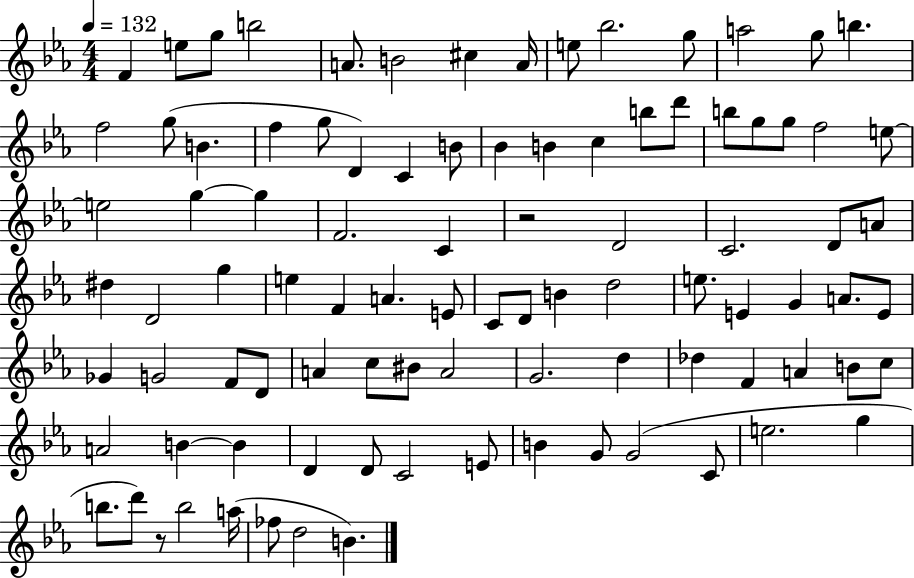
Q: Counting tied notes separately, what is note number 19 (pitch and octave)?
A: G5